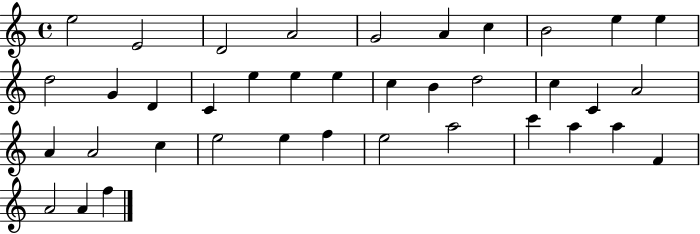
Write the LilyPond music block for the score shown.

{
  \clef treble
  \time 4/4
  \defaultTimeSignature
  \key c \major
  e''2 e'2 | d'2 a'2 | g'2 a'4 c''4 | b'2 e''4 e''4 | \break d''2 g'4 d'4 | c'4 e''4 e''4 e''4 | c''4 b'4 d''2 | c''4 c'4 a'2 | \break a'4 a'2 c''4 | e''2 e''4 f''4 | e''2 a''2 | c'''4 a''4 a''4 f'4 | \break a'2 a'4 f''4 | \bar "|."
}